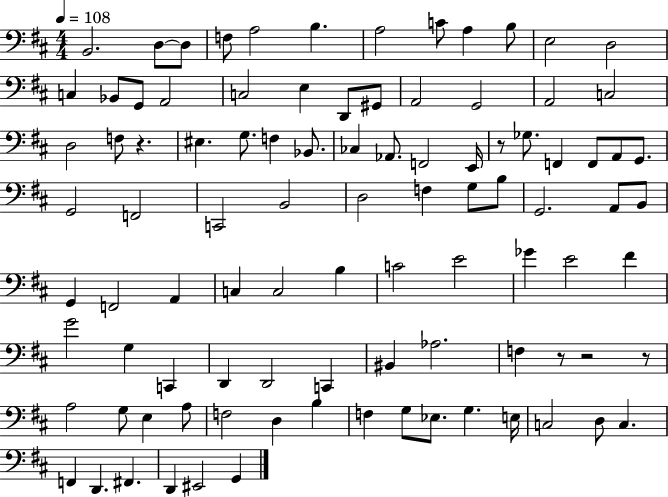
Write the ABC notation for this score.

X:1
T:
M:4/4
L:1/8
Q:1/4=108
K:D clef=bass
B,,6 D,- D, | =F, A,4 B,3 | A,4 =C A,2 B, | E,4 D,4 |
=C,2 _B,, G,, A,,4 | =C,4 E,2 D,, ^G,, | A,,4 G,,4 | A,,4 =C,4 |
D,4 =F, z3 | ^E,3 G,3/2 =F,2 _B,,3/2 | _C,2 _A,,3/2 =F,,4 E,,/2 | z _G,3/2 =F,,2 =F,, A,, =G,,3/2 |
G,,4 =F,,4 | =C,,4 B,,4 | D,4 =F,2 G, B, | G,,6 A,, B,, |
G,,2 =F,,4 A,,2 | =C,2 =C,4 B,2 | =C4 E4 | _G2 E4 F2 |
G4 G,2 =C,,2 | D,,2 D,,4 =C,,2 | ^B,,2 _A,6 | =F,2 z z4 z |
A,4 G, E,2 A, | =F,4 D,2 B,2 | =F,2 G, _E,3/2 G,3 =E,/2 | =C,4 D, =C,3 |
=F,,2 D,,3 ^F,,3 | D,,2 ^E,,4 G,,2 |]